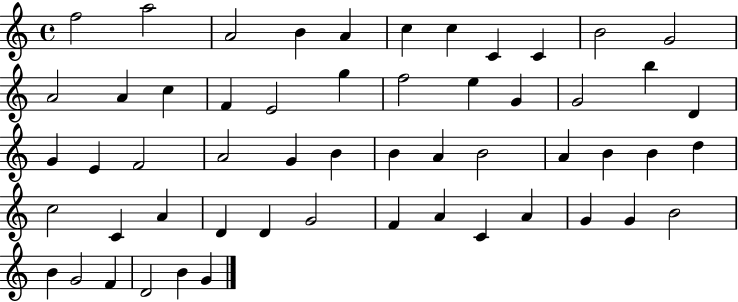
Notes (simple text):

F5/h A5/h A4/h B4/q A4/q C5/q C5/q C4/q C4/q B4/h G4/h A4/h A4/q C5/q F4/q E4/h G5/q F5/h E5/q G4/q G4/h B5/q D4/q G4/q E4/q F4/h A4/h G4/q B4/q B4/q A4/q B4/h A4/q B4/q B4/q D5/q C5/h C4/q A4/q D4/q D4/q G4/h F4/q A4/q C4/q A4/q G4/q G4/q B4/h B4/q G4/h F4/q D4/h B4/q G4/q